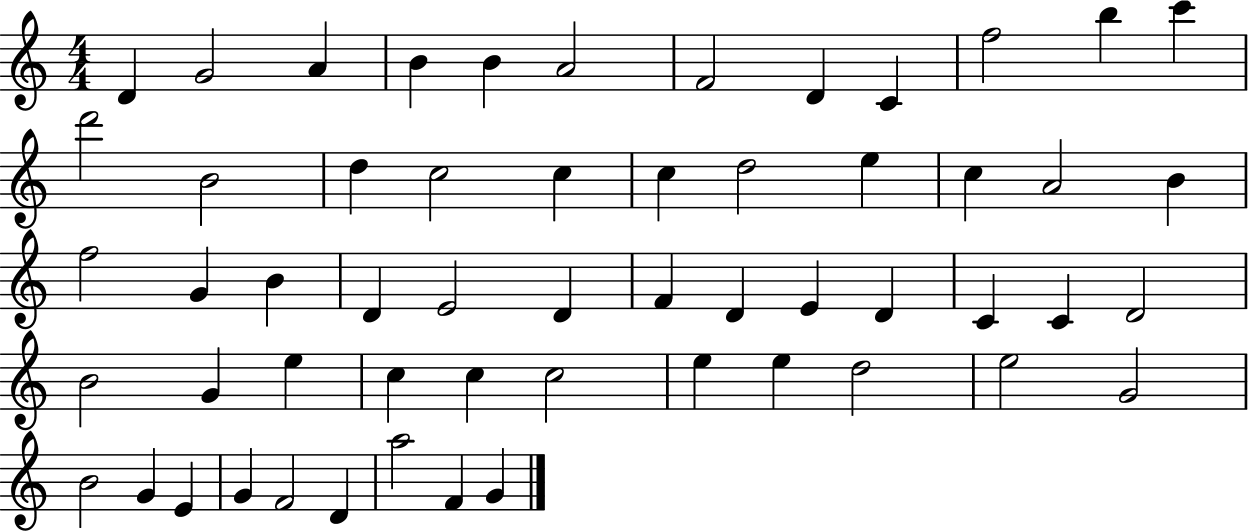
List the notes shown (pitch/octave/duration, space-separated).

D4/q G4/h A4/q B4/q B4/q A4/h F4/h D4/q C4/q F5/h B5/q C6/q D6/h B4/h D5/q C5/h C5/q C5/q D5/h E5/q C5/q A4/h B4/q F5/h G4/q B4/q D4/q E4/h D4/q F4/q D4/q E4/q D4/q C4/q C4/q D4/h B4/h G4/q E5/q C5/q C5/q C5/h E5/q E5/q D5/h E5/h G4/h B4/h G4/q E4/q G4/q F4/h D4/q A5/h F4/q G4/q